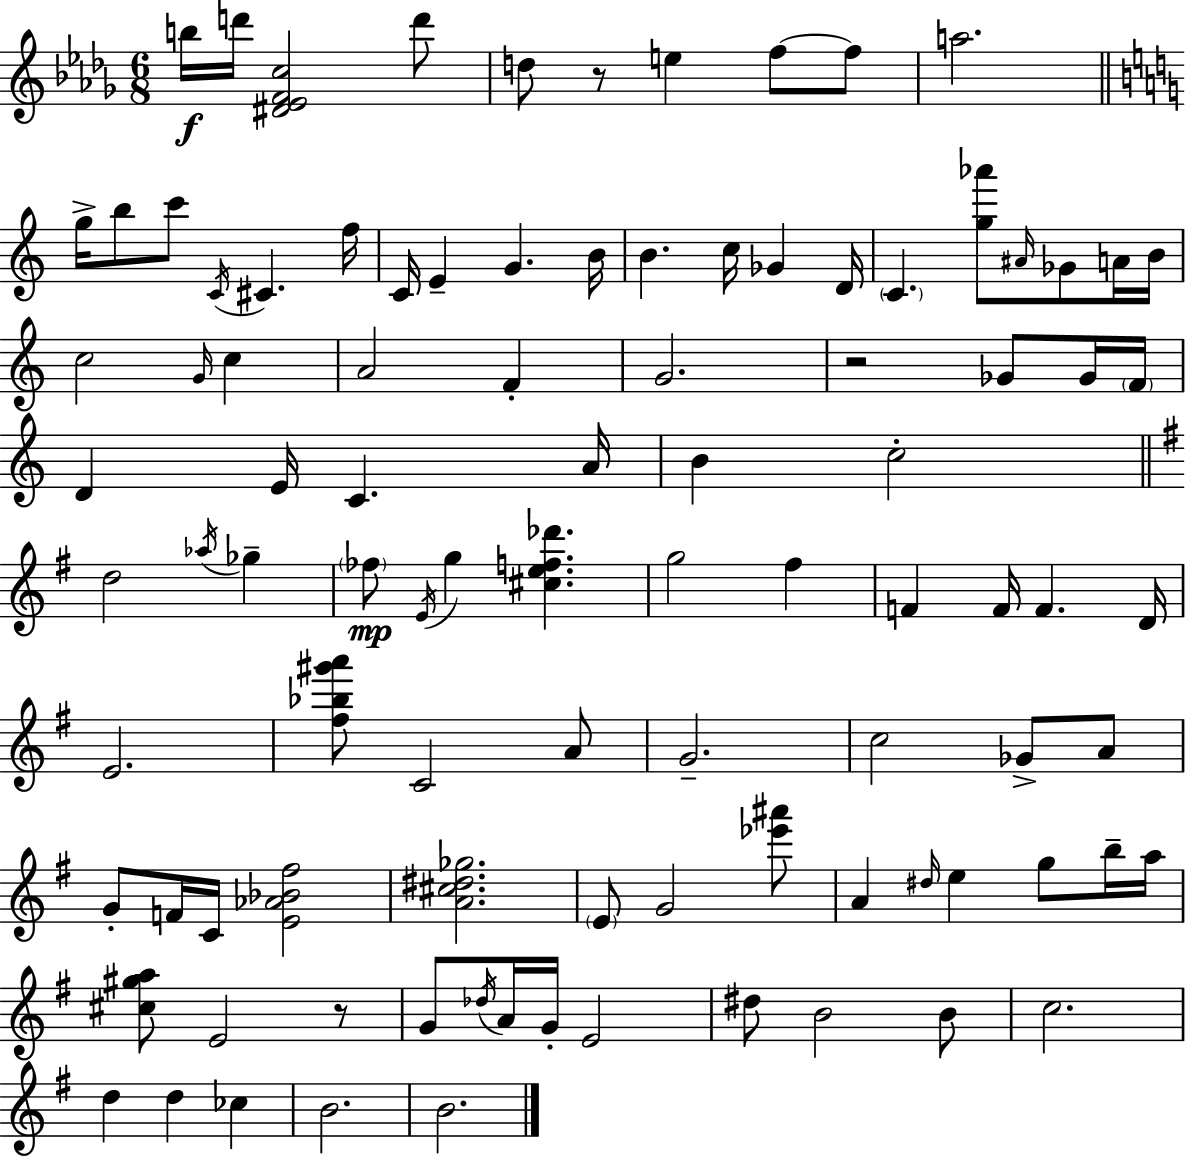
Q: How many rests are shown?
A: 3